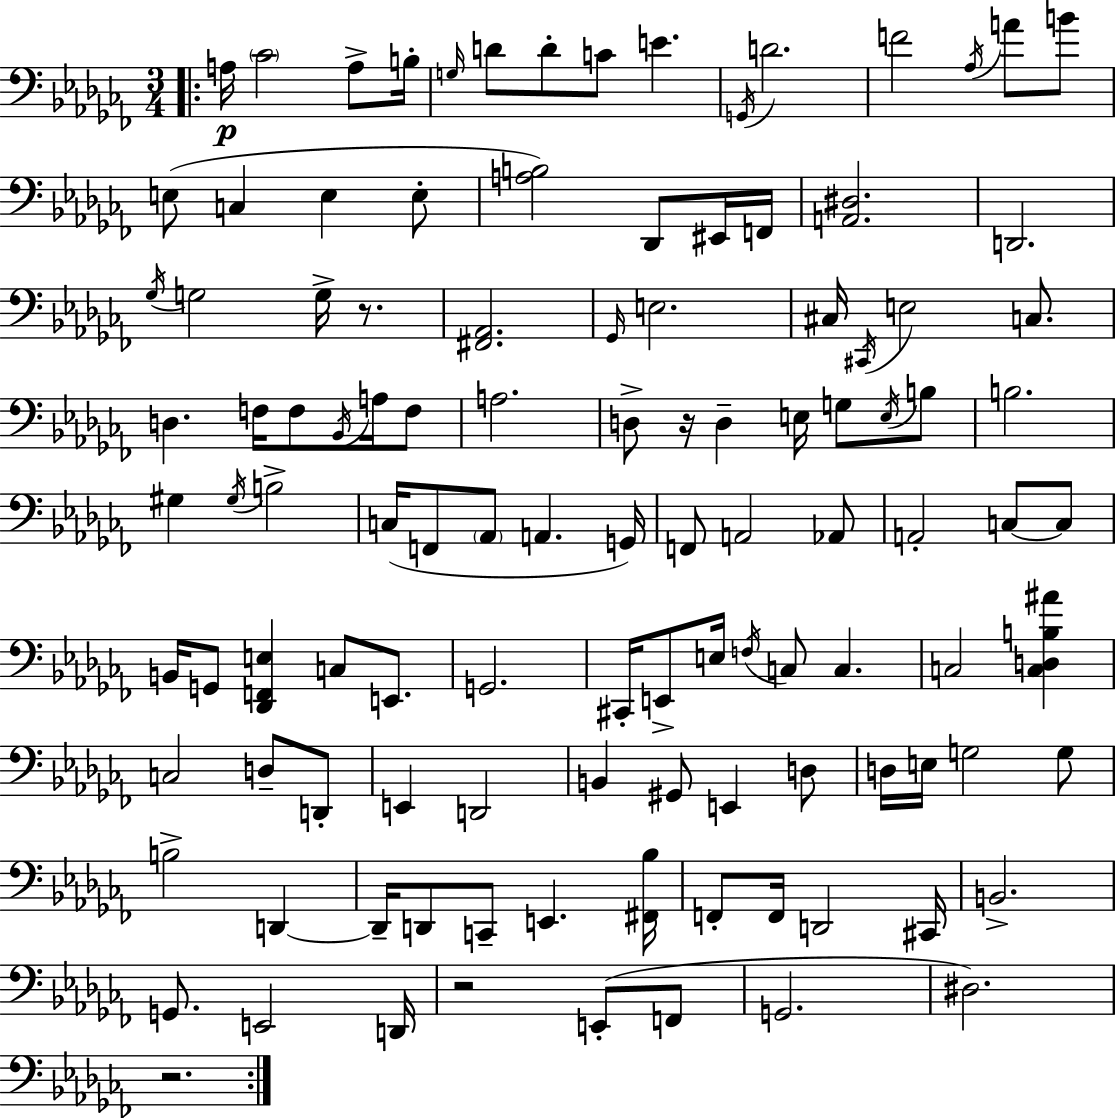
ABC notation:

X:1
T:
M:3/4
L:1/8
K:Abm clef=bass
|: !p!=A,/2 C4 !accent!=A, .=B,/2 | {=G,/2} =D .=D =C =E3 | {/=G,,/2} =D6 | =F4 {/A,/2} =A =B |
(=E, =C,2 =E,2 .=E, | [=A,=B,]4) D,, ^E,,/2 =F,,/2 | [=A,,^D,]6 | =D,,6 |
{/G,/2} =G,4 !accent!=G,/2 z3/2 | [^F,,A,,]6 | {G,,/2} =E,6 | ^C,/2 {/^C,,/2} =E,4 =C,3/2 |
=D,3 =F,/2 =F, {/B,,/2} =A,/2 =F, | =A,6 | !accent!=D, z/2 !tenuto!=D,2 =E,/2 =G, {/=E,/2} =B, | =B,6 |
^G,2 {/^G,/2} !accent!=B,4 | (=C,/2 =F,, A,, =A,,3 =G,,/2) | =F,, =A,,4 _A,, | .=A,,4 =C,- =C, |
=B,,/2 =G,, [D,,=F,,=E,]2 =C, =E,,3/2 | =G,,6 | .^C,,/2 !accent!=E,, =E,/2 {/=F,/2} =C, =C,3 | =C,4 [=C,=D,=B,^A]2 |
=C,4 !tenuto!=D, .=D,, | =E,,2 =D,,4 | =B,,2 ^G,, =E,,2 =D, | =D,/2 =E,/2 =G,4 =G, |
!accent!=B,4 =D,,2- | !tenuto!=D,,/2 =D,, !tenuto!=C,, =E,,3 [^F,,B,]/2 | .=F,, =F,,/2 =D,,4 ^C,,/2 | !accent!=B,,6 |
=G,,3/2 =E,,4 =D,,/2 | z4 (.=E,, =F,, | =G,,6 | ^D,6) |
z6 :|